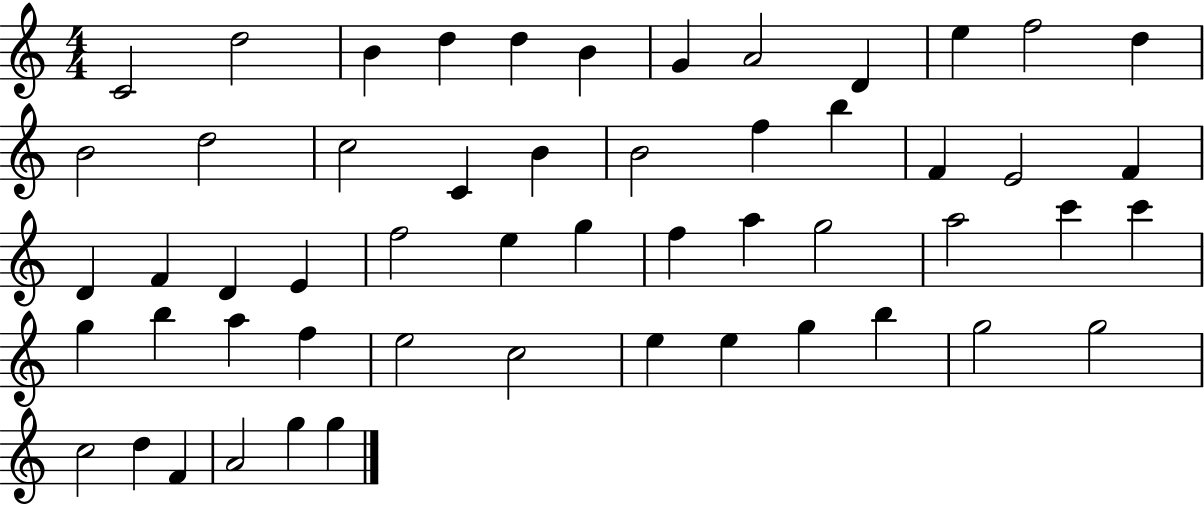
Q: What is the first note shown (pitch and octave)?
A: C4